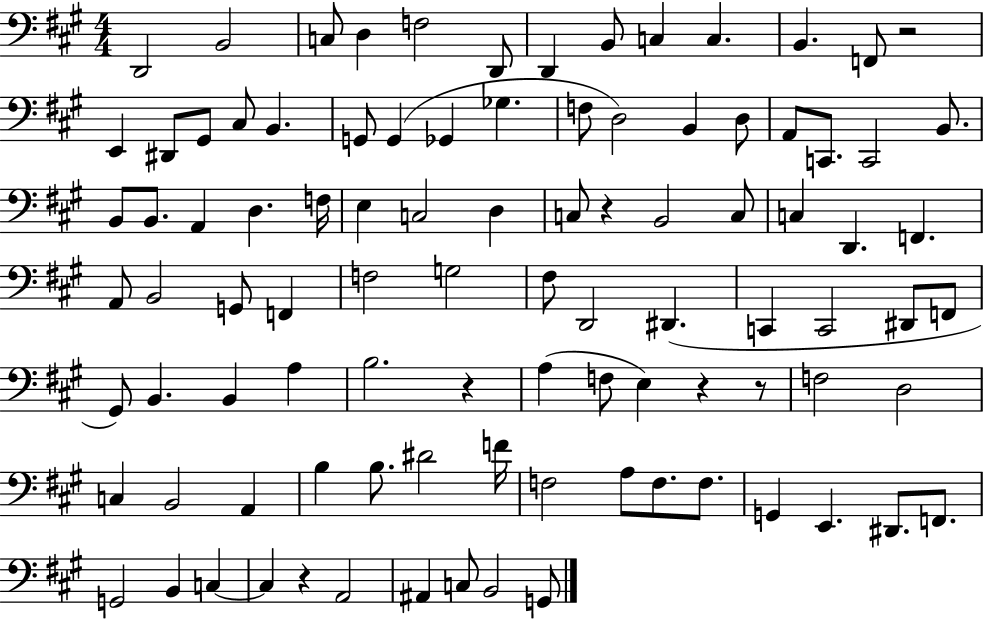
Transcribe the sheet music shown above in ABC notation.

X:1
T:
M:4/4
L:1/8
K:A clef=bass
D,,4 B,,4 | =C, D,2 =F,4 D,, | D,,2 B,, =C,2 =C,3 | B,,3 =F,, z4 |
E,,2 ^D,, G,, C, B,,3 | =G,, (=G,,2 _G,,2 _G,3 | =F, D,4) B,,2 D, | A,, =C,,3/2 =C,,4 B,,3/2 |
B,, B,,3/2 A,,2 D,3 =F,/2 | E,2 =C,4 D,2 | =C, z2 B,,4 =C, | =C,2 D,,3 =F,,3 |
A,, B,,4 =G,, =F,,2 | =F,4 =G,4 | F, D,,4 (^D,,3 | =C,,2 =C,,4 ^D,, =F,, |
G,,) B,,3 B,,2 A,2 | B,6 z2 | (A,2 =F, E,2) z2 z | =F,4 D,4 |
=C,2 B,,4 A,,2 | B,2 B,3/2 ^D4 =F/2 | =F,4 A, =F,3/2 =F,3/2 | =G,,2 E,,3 ^D,,3/2 =F,,3/2 |
=G,,4 B,,2 =C,2- | =C,2 z2 A,,4 | ^A,,2 =C, B,,4 =G,, |]